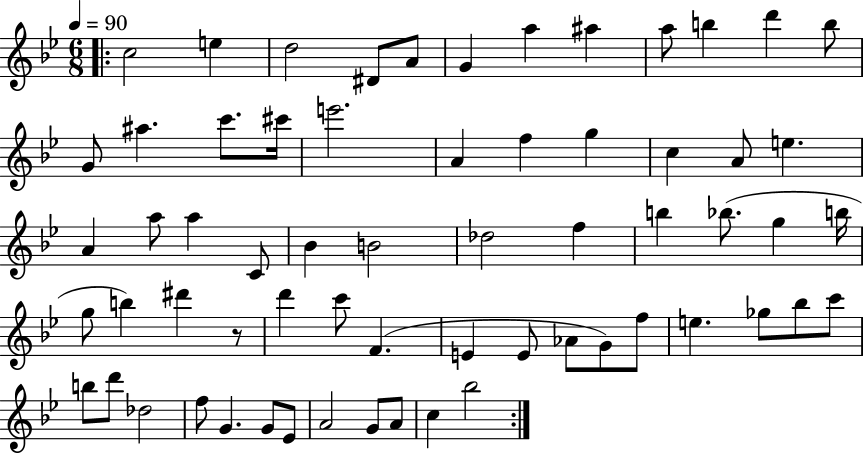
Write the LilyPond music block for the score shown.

{
  \clef treble
  \numericTimeSignature
  \time 6/8
  \key bes \major
  \tempo 4 = 90
  \repeat volta 2 { \bar ".|:" c''2 e''4 | d''2 dis'8 a'8 | g'4 a''4 ais''4 | a''8 b''4 d'''4 b''8 | \break g'8 ais''4. c'''8. cis'''16 | e'''2. | a'4 f''4 g''4 | c''4 a'8 e''4. | \break a'4 a''8 a''4 c'8 | bes'4 b'2 | des''2 f''4 | b''4 bes''8.( g''4 b''16 | \break g''8 b''4) dis'''4 r8 | d'''4 c'''8 f'4.( | e'4 e'8 aes'8 g'8) f''8 | e''4. ges''8 bes''8 c'''8 | \break b''8 d'''8 des''2 | f''8 g'4. g'8 ees'8 | a'2 g'8 a'8 | c''4 bes''2 | \break }
}